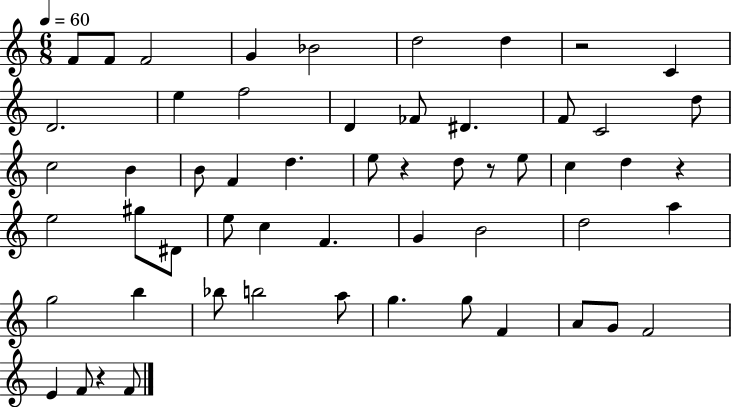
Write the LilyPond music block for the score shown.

{
  \clef treble
  \numericTimeSignature
  \time 6/8
  \key c \major
  \tempo 4 = 60
  f'8 f'8 f'2 | g'4 bes'2 | d''2 d''4 | r2 c'4 | \break d'2. | e''4 f''2 | d'4 fes'8 dis'4. | f'8 c'2 d''8 | \break c''2 b'4 | b'8 f'4 d''4. | e''8 r4 d''8 r8 e''8 | c''4 d''4 r4 | \break e''2 gis''8 dis'8 | e''8 c''4 f'4. | g'4 b'2 | d''2 a''4 | \break g''2 b''4 | bes''8 b''2 a''8 | g''4. g''8 f'4 | a'8 g'8 f'2 | \break e'4 f'8 r4 f'8 | \bar "|."
}